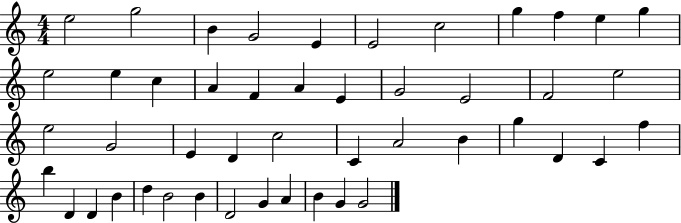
E5/h G5/h B4/q G4/h E4/q E4/h C5/h G5/q F5/q E5/q G5/q E5/h E5/q C5/q A4/q F4/q A4/q E4/q G4/h E4/h F4/h E5/h E5/h G4/h E4/q D4/q C5/h C4/q A4/h B4/q G5/q D4/q C4/q F5/q B5/q D4/q D4/q B4/q D5/q B4/h B4/q D4/h G4/q A4/q B4/q G4/q G4/h